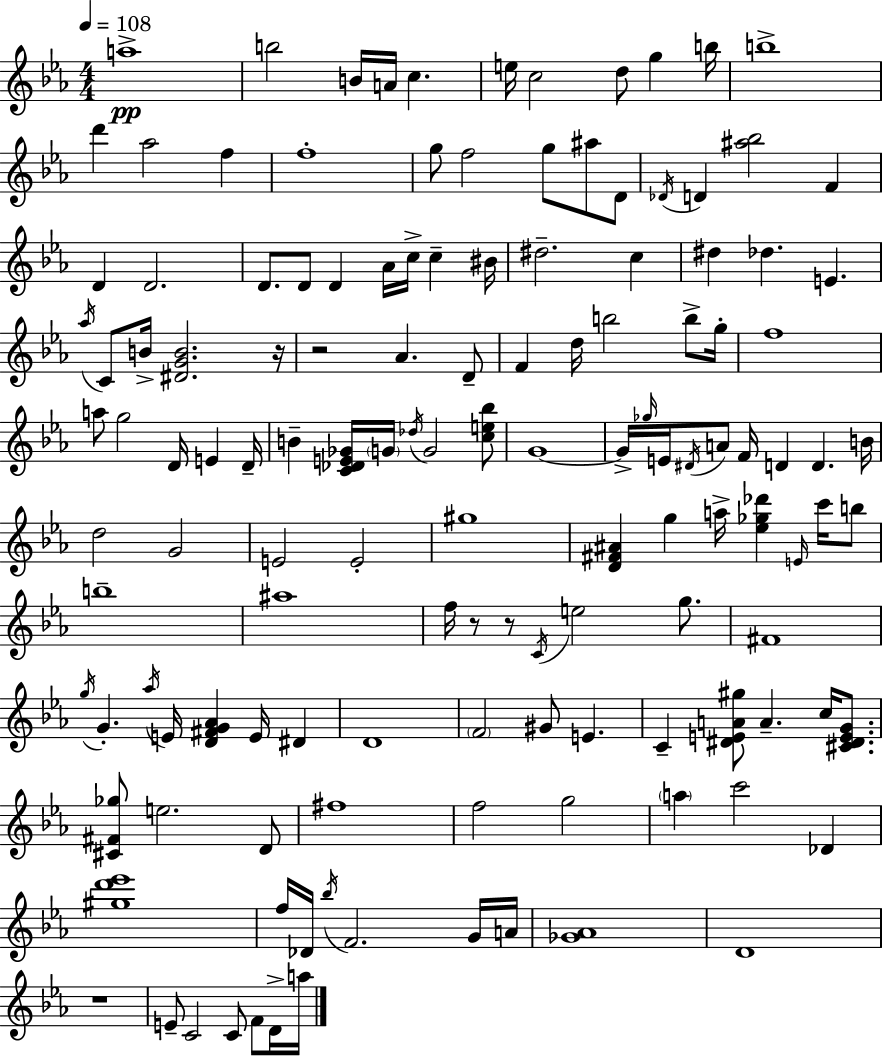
{
  \clef treble
  \numericTimeSignature
  \time 4/4
  \key ees \major
  \tempo 4 = 108
  a''1->\pp | b''2 b'16 a'16 c''4. | e''16 c''2 d''8 g''4 b''16 | b''1-> | \break d'''4 aes''2 f''4 | f''1-. | g''8 f''2 g''8 ais''8 d'8 | \acciaccatura { des'16 } d'4 <ais'' bes''>2 f'4 | \break d'4 d'2. | d'8. d'8 d'4 aes'16 c''16-> c''4-- bis'16 | dis''2.-- c''4 | dis''4 des''4. e'4. | \break \acciaccatura { aes''16 } c'8 b'16-> <dis' g' b'>2. r16 | r2 aes'4. d'8-- | f'4 d''16 b''2 b''8-> g''16-. | f''1 | \break a''8 g''2 d'16 e'4 d'16-- | b'4-- <c' des' e' ges'>16 \parenthesize g'16 \acciaccatura { des''16 } g'2 <c'' e'' bes''>8 | g'1~ | g'16-> \grace { ges''16 } e'16 \acciaccatura { dis'16 } a'8 f'16 d'4 d'4. b'16 | \break d''2 g'2 | e'2 e'2-. | gis''1 | <d' fis' ais'>4 g''4 a''16-> <ees'' ges'' des'''>4 \grace { e'16 } c'''16 b''8 | \break b''1-- | ais''1 | f''16 r8 r8 \acciaccatura { c'16 } e''2 g''8. | fis'1 | \break \acciaccatura { g''16 } g'4.-. \acciaccatura { aes''16 } e'16 <d' fis' g' aes'>4 e'16 dis'4 | d'1 | \parenthesize f'2 gis'8 e'4. | c'4-- <dis' e' a' gis''>8 a'4.-- c''16 <cis' dis' e' g'>8. | \break <cis' fis' ges''>8 e''2. d'8 | fis''1 | f''2 g''2 | \parenthesize a''4 c'''2 des'4 | \break <gis'' d''' ees'''>1 | f''16 des'16 \acciaccatura { bes''16 } f'2. g'16 a'16 | <ges' aes'>1 | d'1 | \break r1 | e'8-- c'2 c'8 f'8 d'16-> a''16 | \bar "|."
}